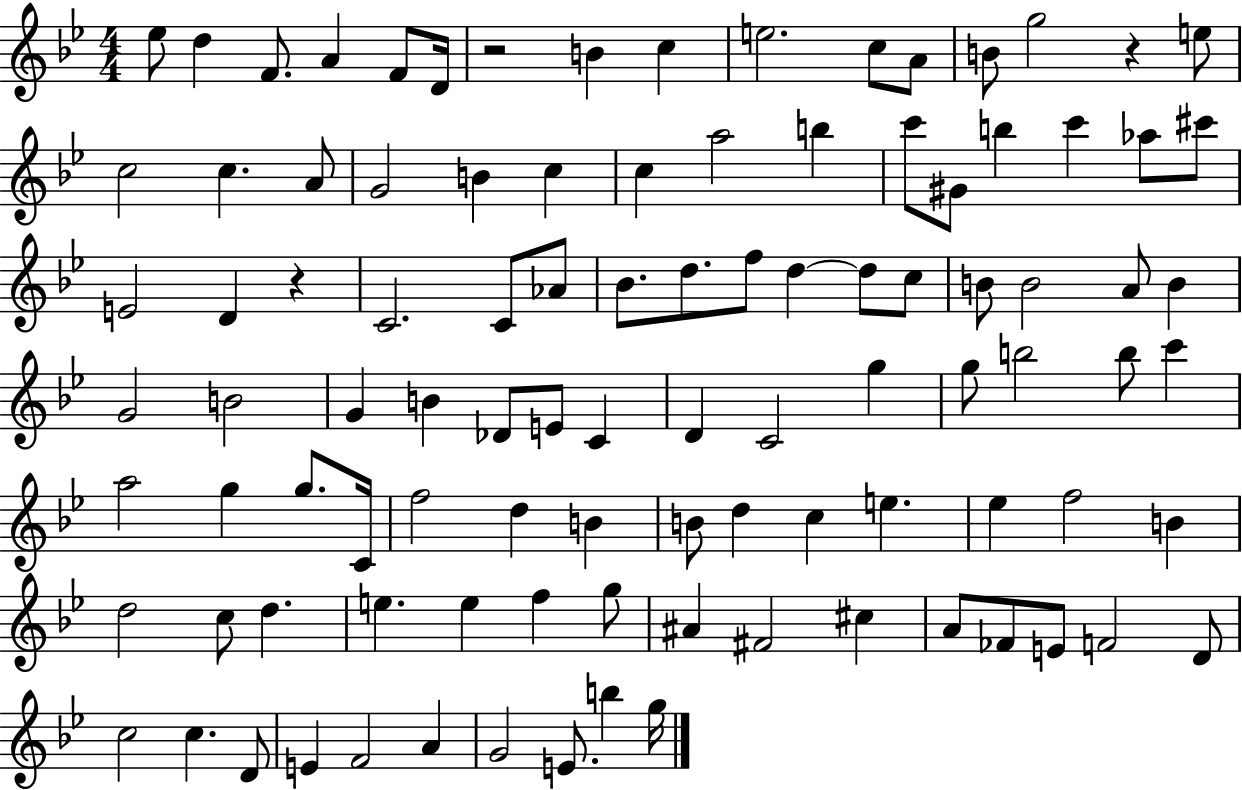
Eb5/e D5/q F4/e. A4/q F4/e D4/s R/h B4/q C5/q E5/h. C5/e A4/e B4/e G5/h R/q E5/e C5/h C5/q. A4/e G4/h B4/q C5/q C5/q A5/h B5/q C6/e G#4/e B5/q C6/q Ab5/e C#6/e E4/h D4/q R/q C4/h. C4/e Ab4/e Bb4/e. D5/e. F5/e D5/q D5/e C5/e B4/e B4/h A4/e B4/q G4/h B4/h G4/q B4/q Db4/e E4/e C4/q D4/q C4/h G5/q G5/e B5/h B5/e C6/q A5/h G5/q G5/e. C4/s F5/h D5/q B4/q B4/e D5/q C5/q E5/q. Eb5/q F5/h B4/q D5/h C5/e D5/q. E5/q. E5/q F5/q G5/e A#4/q F#4/h C#5/q A4/e Fb4/e E4/e F4/h D4/e C5/h C5/q. D4/e E4/q F4/h A4/q G4/h E4/e. B5/q G5/s